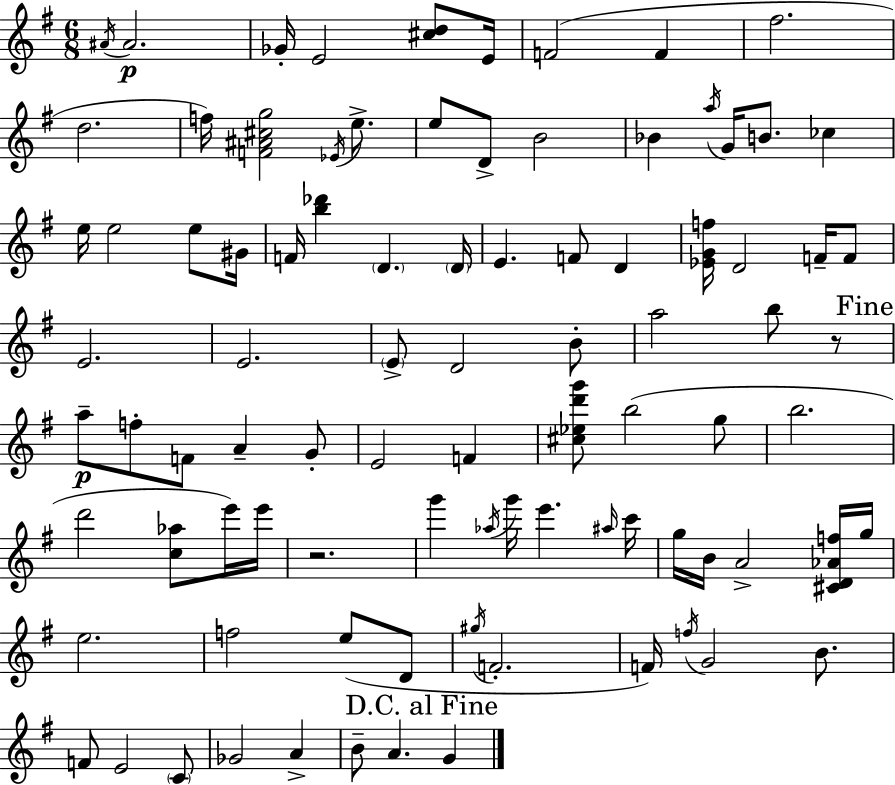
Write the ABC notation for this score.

X:1
T:
M:6/8
L:1/8
K:G
{/^A/2} !p!^A6 | ._G/2 E4 [^cd] E/2 | (=F4 =F2 | f6 |
d6 | =f/2) [=F^A^cg]4 {/_E/2} !accent!=e3/2 | e !accent!D B4 | _B2 {/a/2} G/2 =B3/2 _c2 |
e/2 e4 e ^G/2 | =F/2 [b_d']2 =D3 =D/2 | E3 =F D2 | [_EG=f]/2 D4 !tenuto!=F/2 =F |
E6 | E6 | !accent!E D4 .B | a4 b z "^Fine"|
!p!!tenuto!a .=f =F !tenuto!A2 .G | E4 =F2 | [^c_ed'g'] (b4 g | b6 |
d'4 [c_a] e'/2) e'/2 | z6 | g'2 {/_a/2} g'/2 e'3 {^a/2} c'/2 | g/2 B/2 !accent!A4 [^CD_A=f]/2 g/2 |
e6 | =f4 (e D | {/^g/2} .=F6 | =F/2) {/=f/2} G4 B3/2 |
=F E4 C | _G4 !accent!A2 | !tenuto!B A3 G2 "^D.C. al Fine"|]